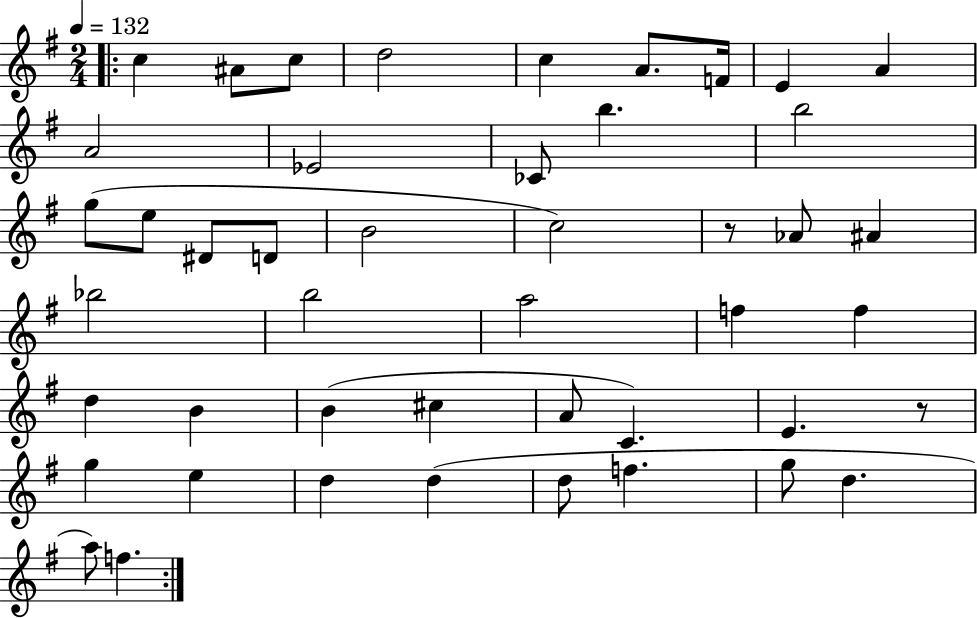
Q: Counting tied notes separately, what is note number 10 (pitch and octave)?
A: A4